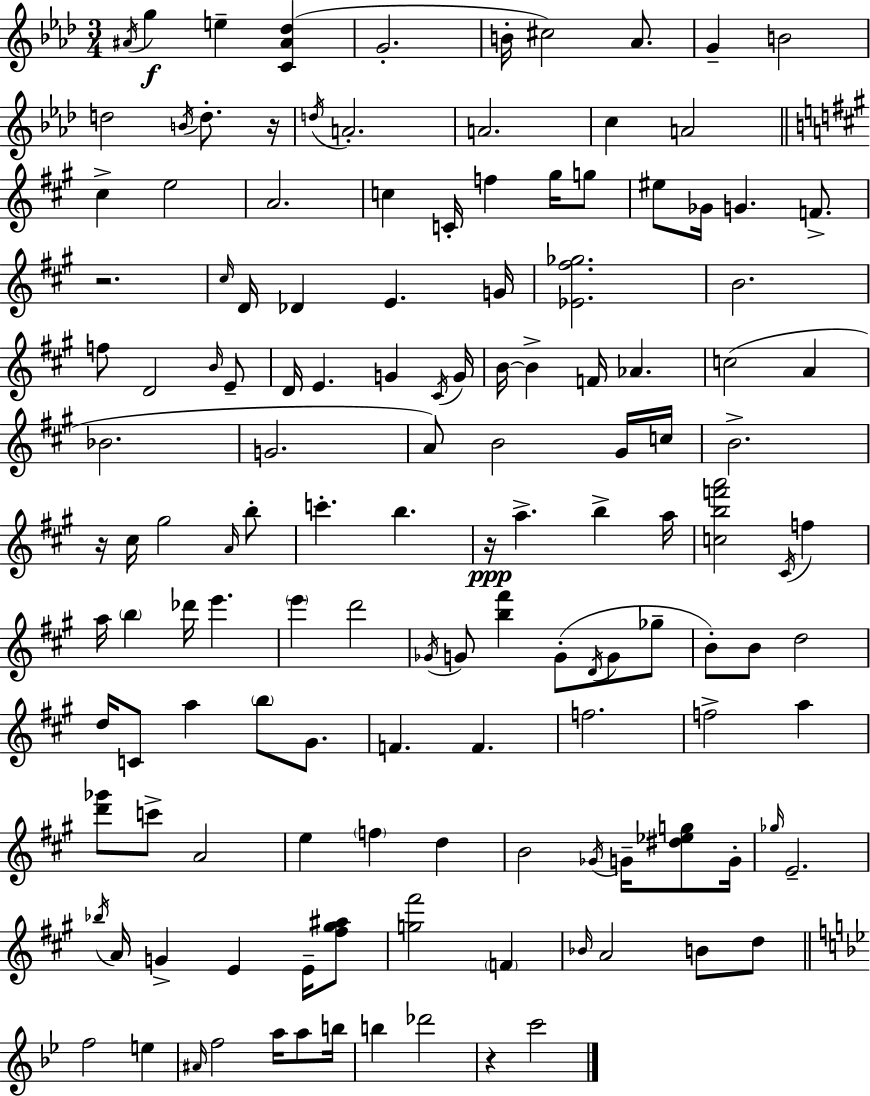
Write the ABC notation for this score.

X:1
T:
M:3/4
L:1/8
K:Fm
{/^A/2} !f!g2 !tenuto!=e2 ([C^Ad]2 | .G6 | .=B/2 ^c4) A3/2 | !tenuto!G2 =B4 |
=d4 {/=B/2} .=d3/2 z/2 | {/=d/2} .=A6 | =A6 | c2 =A4 ||
K:A
!accent!c2 e4 | A6 | =c2 .=C/2 =f2 g/2 =g | ^e _G/2 =G3 !accent!=F3/2 |
z6 | {c/2} D/2 _D2 E3 =G/2 | [_Ef_g]6 | B6 |
=f D4 {B/2} !tenuto!E | D/2 E3 =G2 {/C/2} =G/2 | B/2- !accent!B2 =F/2 _A3 | (=c4 A2 |
_B6 | =G6 | A) B4 G/2 =c/2 | !accent!B6 |
z/2 c/2 g4 {A/2} .b | .=c'3 b3 | !ppp!z/2 !accent!a3 !accent!b2 a/2 | [=cb=f'a']4 {/^C/2} =f2 |
a/2 b2 _d'/2 e'3 | e'2 d'4 | {/_G/2} =G [bf']2 (.=G {/D/2} =G !tenuto!_g | .B) B d4 |
d/2 =C a2 b G3/2 | =F3 =F3 | =f6 | !accent!=f4 a2 |
[d'_g'] !accent!=c' A4 | e2 =f2 d2 | B4 {/_G/2} !tenuto!=G/2 [^d_e=g] .=G/2 | {_g/2} !tenuto!E6 |
{/_b/2} A/2 !accent!=G2 E2 !tenuto!E/2 [f^g^a] | [=gf']4 =F2 | {_B/2} A4 =B d ||
K:Bb
f4 =e2 | {^A/2} f4 =a/2 =a =b/2 | =b2 _d'4 | z2 c'4 |]